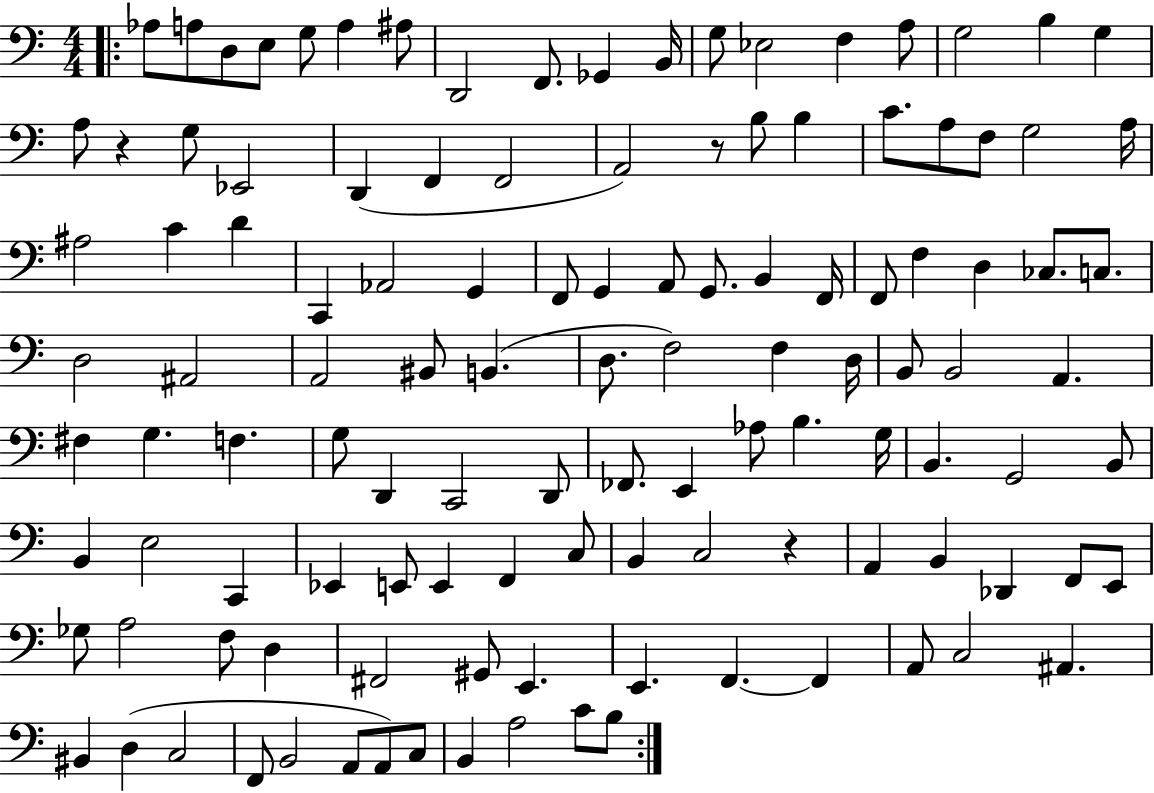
Ab3/e A3/e D3/e E3/e G3/e A3/q A#3/e D2/h F2/e. Gb2/q B2/s G3/e Eb3/h F3/q A3/e G3/h B3/q G3/q A3/e R/q G3/e Eb2/h D2/q F2/q F2/h A2/h R/e B3/e B3/q C4/e. A3/e F3/e G3/h A3/s A#3/h C4/q D4/q C2/q Ab2/h G2/q F2/e G2/q A2/e G2/e. B2/q F2/s F2/e F3/q D3/q Cb3/e. C3/e. D3/h A#2/h A2/h B#2/e B2/q. D3/e. F3/h F3/q D3/s B2/e B2/h A2/q. F#3/q G3/q. F3/q. G3/e D2/q C2/h D2/e Fb2/e. E2/q Ab3/e B3/q. G3/s B2/q. G2/h B2/e B2/q E3/h C2/q Eb2/q E2/e E2/q F2/q C3/e B2/q C3/h R/q A2/q B2/q Db2/q F2/e E2/e Gb3/e A3/h F3/e D3/q F#2/h G#2/e E2/q. E2/q. F2/q. F2/q A2/e C3/h A#2/q. B#2/q D3/q C3/h F2/e B2/h A2/e A2/e C3/e B2/q A3/h C4/e B3/e